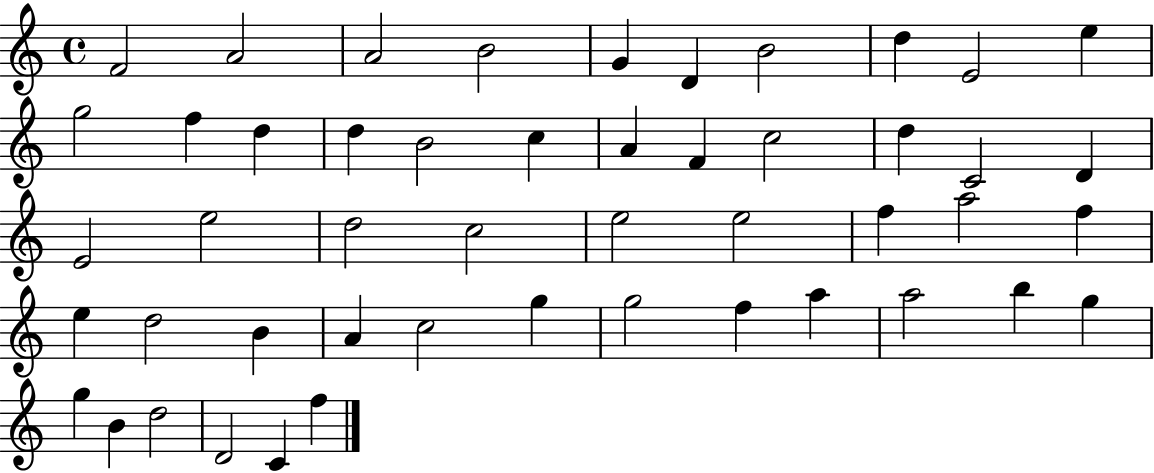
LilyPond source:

{
  \clef treble
  \time 4/4
  \defaultTimeSignature
  \key c \major
  f'2 a'2 | a'2 b'2 | g'4 d'4 b'2 | d''4 e'2 e''4 | \break g''2 f''4 d''4 | d''4 b'2 c''4 | a'4 f'4 c''2 | d''4 c'2 d'4 | \break e'2 e''2 | d''2 c''2 | e''2 e''2 | f''4 a''2 f''4 | \break e''4 d''2 b'4 | a'4 c''2 g''4 | g''2 f''4 a''4 | a''2 b''4 g''4 | \break g''4 b'4 d''2 | d'2 c'4 f''4 | \bar "|."
}